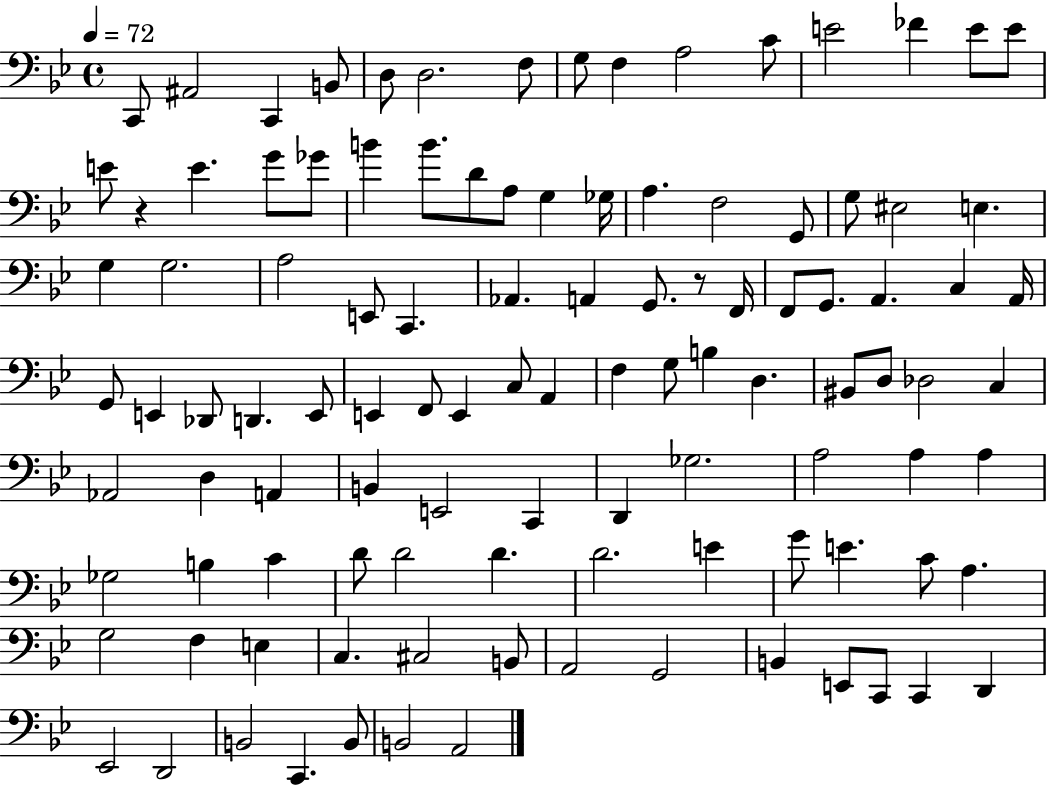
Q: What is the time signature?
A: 4/4